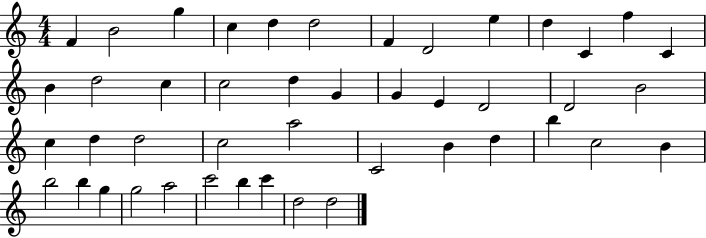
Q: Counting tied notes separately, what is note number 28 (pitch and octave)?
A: C5